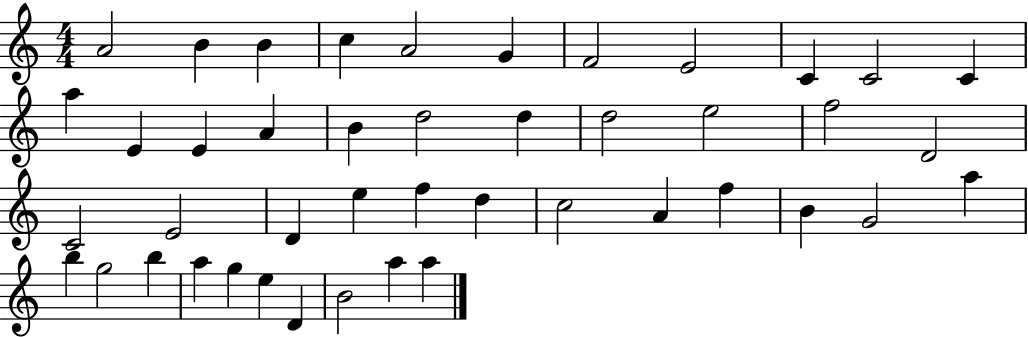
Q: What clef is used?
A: treble